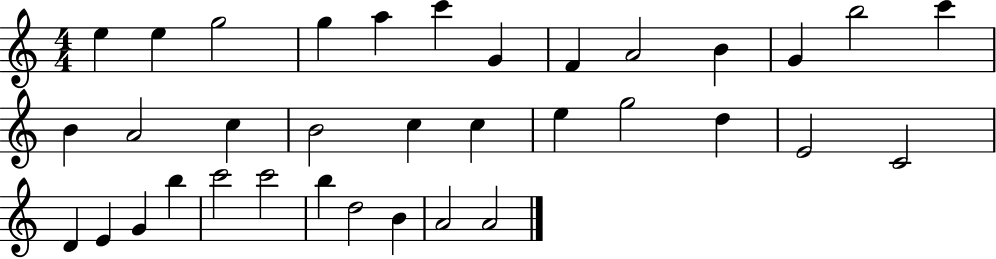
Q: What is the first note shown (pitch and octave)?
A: E5